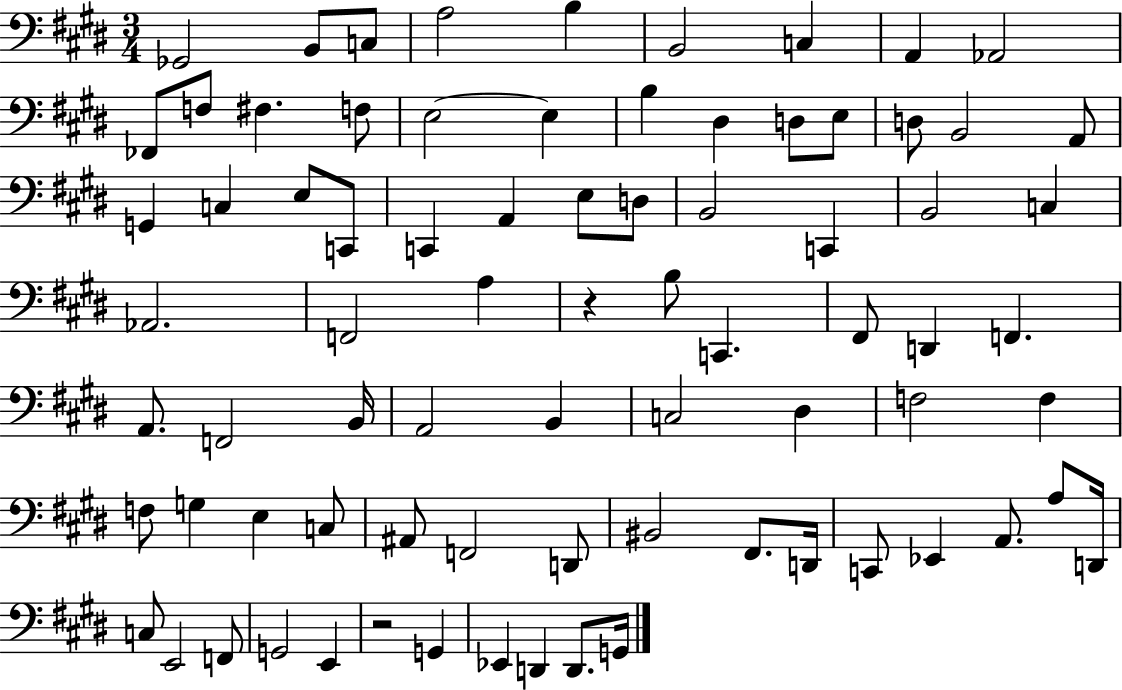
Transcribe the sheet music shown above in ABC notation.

X:1
T:
M:3/4
L:1/8
K:E clef=bass
_G,,4 B,, =C, | A,4 B,2 | B,,4 =C,2 | A,,2 _A,,4 |
_F,, =F, ^F,3 =F, | E,4- E,2 | B,2 D,2 =D, E, | =D, B,,4 A,, |
=G,,2 =C,2 E, =C,, | =C,,2 A,,2 E, =D, | B,,4 =C,,2 | B,,4 =C,2 |
_A,,6 | =F,,4 A,2 | z2 B, =C,,3 | F,, =D,,2 =F,,3 |
A,,3/2 =F,,4 B,,/2 | A,,4 B,,2 | =C,4 D,2 | =F,4 =F,2 |
=F, =G,2 E,2 =C, | ^A,, =F,,4 =D,, | ^B,,4 F,,3/2 =D,,/2 | =C,, _E,,2 A,,3/2 A, =D,,/2 |
=C, E,,4 =F,, | =G,,4 E,,2 | z4 =G,,2 | _E,,2 =D,,2 =D,,3/2 =G,,/2 |]